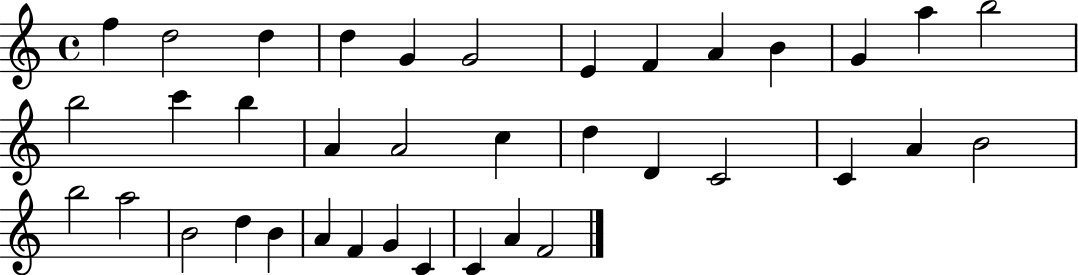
X:1
T:
M:C
L:1/8
K:C
f2 d4 d2 | d2 G2 G4 | E2 F2 A2 B2 | G2 a2 b4 |
b4 c'2 b2 | A2 A4 c2 | d2 D2 C4 | C2 A2 B4 |
b4 a4 | B4 d2 B2 | A2 F2 G2 C2 | C2 A2 F4 |]